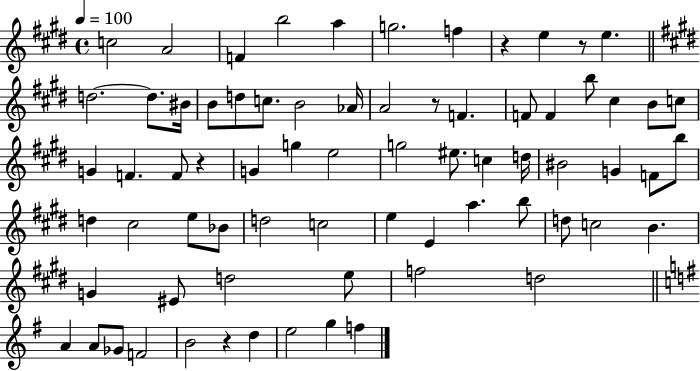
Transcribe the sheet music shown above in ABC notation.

X:1
T:
M:C
L:1/8
Q:1/4=100
K:E
=c4 A4 | =F2 b4 a2 | =g6 =f2 | z2 e2 z e3 ||
K:E
=d6- =d3/2 ^B/2 | B =d =c3/2 B4 _A/2 | A4 z =F3 | =F =F2 b c2 B =c |
=G2 =F3 =F z2 | =G2 =g2 e4 | =g4 ^e3/2 =c2 =d/2 | ^B4 =G2 =F =b |
=d2 c4 e _B | =d4 =c4 | e2 E2 a3 b | =d =c4 B3 |
=G2 ^E =d4 =e | =f4 =d4 ||
K:G
A2 A _G =F4 | B4 z2 d2 | e4 g2 =f2 |]